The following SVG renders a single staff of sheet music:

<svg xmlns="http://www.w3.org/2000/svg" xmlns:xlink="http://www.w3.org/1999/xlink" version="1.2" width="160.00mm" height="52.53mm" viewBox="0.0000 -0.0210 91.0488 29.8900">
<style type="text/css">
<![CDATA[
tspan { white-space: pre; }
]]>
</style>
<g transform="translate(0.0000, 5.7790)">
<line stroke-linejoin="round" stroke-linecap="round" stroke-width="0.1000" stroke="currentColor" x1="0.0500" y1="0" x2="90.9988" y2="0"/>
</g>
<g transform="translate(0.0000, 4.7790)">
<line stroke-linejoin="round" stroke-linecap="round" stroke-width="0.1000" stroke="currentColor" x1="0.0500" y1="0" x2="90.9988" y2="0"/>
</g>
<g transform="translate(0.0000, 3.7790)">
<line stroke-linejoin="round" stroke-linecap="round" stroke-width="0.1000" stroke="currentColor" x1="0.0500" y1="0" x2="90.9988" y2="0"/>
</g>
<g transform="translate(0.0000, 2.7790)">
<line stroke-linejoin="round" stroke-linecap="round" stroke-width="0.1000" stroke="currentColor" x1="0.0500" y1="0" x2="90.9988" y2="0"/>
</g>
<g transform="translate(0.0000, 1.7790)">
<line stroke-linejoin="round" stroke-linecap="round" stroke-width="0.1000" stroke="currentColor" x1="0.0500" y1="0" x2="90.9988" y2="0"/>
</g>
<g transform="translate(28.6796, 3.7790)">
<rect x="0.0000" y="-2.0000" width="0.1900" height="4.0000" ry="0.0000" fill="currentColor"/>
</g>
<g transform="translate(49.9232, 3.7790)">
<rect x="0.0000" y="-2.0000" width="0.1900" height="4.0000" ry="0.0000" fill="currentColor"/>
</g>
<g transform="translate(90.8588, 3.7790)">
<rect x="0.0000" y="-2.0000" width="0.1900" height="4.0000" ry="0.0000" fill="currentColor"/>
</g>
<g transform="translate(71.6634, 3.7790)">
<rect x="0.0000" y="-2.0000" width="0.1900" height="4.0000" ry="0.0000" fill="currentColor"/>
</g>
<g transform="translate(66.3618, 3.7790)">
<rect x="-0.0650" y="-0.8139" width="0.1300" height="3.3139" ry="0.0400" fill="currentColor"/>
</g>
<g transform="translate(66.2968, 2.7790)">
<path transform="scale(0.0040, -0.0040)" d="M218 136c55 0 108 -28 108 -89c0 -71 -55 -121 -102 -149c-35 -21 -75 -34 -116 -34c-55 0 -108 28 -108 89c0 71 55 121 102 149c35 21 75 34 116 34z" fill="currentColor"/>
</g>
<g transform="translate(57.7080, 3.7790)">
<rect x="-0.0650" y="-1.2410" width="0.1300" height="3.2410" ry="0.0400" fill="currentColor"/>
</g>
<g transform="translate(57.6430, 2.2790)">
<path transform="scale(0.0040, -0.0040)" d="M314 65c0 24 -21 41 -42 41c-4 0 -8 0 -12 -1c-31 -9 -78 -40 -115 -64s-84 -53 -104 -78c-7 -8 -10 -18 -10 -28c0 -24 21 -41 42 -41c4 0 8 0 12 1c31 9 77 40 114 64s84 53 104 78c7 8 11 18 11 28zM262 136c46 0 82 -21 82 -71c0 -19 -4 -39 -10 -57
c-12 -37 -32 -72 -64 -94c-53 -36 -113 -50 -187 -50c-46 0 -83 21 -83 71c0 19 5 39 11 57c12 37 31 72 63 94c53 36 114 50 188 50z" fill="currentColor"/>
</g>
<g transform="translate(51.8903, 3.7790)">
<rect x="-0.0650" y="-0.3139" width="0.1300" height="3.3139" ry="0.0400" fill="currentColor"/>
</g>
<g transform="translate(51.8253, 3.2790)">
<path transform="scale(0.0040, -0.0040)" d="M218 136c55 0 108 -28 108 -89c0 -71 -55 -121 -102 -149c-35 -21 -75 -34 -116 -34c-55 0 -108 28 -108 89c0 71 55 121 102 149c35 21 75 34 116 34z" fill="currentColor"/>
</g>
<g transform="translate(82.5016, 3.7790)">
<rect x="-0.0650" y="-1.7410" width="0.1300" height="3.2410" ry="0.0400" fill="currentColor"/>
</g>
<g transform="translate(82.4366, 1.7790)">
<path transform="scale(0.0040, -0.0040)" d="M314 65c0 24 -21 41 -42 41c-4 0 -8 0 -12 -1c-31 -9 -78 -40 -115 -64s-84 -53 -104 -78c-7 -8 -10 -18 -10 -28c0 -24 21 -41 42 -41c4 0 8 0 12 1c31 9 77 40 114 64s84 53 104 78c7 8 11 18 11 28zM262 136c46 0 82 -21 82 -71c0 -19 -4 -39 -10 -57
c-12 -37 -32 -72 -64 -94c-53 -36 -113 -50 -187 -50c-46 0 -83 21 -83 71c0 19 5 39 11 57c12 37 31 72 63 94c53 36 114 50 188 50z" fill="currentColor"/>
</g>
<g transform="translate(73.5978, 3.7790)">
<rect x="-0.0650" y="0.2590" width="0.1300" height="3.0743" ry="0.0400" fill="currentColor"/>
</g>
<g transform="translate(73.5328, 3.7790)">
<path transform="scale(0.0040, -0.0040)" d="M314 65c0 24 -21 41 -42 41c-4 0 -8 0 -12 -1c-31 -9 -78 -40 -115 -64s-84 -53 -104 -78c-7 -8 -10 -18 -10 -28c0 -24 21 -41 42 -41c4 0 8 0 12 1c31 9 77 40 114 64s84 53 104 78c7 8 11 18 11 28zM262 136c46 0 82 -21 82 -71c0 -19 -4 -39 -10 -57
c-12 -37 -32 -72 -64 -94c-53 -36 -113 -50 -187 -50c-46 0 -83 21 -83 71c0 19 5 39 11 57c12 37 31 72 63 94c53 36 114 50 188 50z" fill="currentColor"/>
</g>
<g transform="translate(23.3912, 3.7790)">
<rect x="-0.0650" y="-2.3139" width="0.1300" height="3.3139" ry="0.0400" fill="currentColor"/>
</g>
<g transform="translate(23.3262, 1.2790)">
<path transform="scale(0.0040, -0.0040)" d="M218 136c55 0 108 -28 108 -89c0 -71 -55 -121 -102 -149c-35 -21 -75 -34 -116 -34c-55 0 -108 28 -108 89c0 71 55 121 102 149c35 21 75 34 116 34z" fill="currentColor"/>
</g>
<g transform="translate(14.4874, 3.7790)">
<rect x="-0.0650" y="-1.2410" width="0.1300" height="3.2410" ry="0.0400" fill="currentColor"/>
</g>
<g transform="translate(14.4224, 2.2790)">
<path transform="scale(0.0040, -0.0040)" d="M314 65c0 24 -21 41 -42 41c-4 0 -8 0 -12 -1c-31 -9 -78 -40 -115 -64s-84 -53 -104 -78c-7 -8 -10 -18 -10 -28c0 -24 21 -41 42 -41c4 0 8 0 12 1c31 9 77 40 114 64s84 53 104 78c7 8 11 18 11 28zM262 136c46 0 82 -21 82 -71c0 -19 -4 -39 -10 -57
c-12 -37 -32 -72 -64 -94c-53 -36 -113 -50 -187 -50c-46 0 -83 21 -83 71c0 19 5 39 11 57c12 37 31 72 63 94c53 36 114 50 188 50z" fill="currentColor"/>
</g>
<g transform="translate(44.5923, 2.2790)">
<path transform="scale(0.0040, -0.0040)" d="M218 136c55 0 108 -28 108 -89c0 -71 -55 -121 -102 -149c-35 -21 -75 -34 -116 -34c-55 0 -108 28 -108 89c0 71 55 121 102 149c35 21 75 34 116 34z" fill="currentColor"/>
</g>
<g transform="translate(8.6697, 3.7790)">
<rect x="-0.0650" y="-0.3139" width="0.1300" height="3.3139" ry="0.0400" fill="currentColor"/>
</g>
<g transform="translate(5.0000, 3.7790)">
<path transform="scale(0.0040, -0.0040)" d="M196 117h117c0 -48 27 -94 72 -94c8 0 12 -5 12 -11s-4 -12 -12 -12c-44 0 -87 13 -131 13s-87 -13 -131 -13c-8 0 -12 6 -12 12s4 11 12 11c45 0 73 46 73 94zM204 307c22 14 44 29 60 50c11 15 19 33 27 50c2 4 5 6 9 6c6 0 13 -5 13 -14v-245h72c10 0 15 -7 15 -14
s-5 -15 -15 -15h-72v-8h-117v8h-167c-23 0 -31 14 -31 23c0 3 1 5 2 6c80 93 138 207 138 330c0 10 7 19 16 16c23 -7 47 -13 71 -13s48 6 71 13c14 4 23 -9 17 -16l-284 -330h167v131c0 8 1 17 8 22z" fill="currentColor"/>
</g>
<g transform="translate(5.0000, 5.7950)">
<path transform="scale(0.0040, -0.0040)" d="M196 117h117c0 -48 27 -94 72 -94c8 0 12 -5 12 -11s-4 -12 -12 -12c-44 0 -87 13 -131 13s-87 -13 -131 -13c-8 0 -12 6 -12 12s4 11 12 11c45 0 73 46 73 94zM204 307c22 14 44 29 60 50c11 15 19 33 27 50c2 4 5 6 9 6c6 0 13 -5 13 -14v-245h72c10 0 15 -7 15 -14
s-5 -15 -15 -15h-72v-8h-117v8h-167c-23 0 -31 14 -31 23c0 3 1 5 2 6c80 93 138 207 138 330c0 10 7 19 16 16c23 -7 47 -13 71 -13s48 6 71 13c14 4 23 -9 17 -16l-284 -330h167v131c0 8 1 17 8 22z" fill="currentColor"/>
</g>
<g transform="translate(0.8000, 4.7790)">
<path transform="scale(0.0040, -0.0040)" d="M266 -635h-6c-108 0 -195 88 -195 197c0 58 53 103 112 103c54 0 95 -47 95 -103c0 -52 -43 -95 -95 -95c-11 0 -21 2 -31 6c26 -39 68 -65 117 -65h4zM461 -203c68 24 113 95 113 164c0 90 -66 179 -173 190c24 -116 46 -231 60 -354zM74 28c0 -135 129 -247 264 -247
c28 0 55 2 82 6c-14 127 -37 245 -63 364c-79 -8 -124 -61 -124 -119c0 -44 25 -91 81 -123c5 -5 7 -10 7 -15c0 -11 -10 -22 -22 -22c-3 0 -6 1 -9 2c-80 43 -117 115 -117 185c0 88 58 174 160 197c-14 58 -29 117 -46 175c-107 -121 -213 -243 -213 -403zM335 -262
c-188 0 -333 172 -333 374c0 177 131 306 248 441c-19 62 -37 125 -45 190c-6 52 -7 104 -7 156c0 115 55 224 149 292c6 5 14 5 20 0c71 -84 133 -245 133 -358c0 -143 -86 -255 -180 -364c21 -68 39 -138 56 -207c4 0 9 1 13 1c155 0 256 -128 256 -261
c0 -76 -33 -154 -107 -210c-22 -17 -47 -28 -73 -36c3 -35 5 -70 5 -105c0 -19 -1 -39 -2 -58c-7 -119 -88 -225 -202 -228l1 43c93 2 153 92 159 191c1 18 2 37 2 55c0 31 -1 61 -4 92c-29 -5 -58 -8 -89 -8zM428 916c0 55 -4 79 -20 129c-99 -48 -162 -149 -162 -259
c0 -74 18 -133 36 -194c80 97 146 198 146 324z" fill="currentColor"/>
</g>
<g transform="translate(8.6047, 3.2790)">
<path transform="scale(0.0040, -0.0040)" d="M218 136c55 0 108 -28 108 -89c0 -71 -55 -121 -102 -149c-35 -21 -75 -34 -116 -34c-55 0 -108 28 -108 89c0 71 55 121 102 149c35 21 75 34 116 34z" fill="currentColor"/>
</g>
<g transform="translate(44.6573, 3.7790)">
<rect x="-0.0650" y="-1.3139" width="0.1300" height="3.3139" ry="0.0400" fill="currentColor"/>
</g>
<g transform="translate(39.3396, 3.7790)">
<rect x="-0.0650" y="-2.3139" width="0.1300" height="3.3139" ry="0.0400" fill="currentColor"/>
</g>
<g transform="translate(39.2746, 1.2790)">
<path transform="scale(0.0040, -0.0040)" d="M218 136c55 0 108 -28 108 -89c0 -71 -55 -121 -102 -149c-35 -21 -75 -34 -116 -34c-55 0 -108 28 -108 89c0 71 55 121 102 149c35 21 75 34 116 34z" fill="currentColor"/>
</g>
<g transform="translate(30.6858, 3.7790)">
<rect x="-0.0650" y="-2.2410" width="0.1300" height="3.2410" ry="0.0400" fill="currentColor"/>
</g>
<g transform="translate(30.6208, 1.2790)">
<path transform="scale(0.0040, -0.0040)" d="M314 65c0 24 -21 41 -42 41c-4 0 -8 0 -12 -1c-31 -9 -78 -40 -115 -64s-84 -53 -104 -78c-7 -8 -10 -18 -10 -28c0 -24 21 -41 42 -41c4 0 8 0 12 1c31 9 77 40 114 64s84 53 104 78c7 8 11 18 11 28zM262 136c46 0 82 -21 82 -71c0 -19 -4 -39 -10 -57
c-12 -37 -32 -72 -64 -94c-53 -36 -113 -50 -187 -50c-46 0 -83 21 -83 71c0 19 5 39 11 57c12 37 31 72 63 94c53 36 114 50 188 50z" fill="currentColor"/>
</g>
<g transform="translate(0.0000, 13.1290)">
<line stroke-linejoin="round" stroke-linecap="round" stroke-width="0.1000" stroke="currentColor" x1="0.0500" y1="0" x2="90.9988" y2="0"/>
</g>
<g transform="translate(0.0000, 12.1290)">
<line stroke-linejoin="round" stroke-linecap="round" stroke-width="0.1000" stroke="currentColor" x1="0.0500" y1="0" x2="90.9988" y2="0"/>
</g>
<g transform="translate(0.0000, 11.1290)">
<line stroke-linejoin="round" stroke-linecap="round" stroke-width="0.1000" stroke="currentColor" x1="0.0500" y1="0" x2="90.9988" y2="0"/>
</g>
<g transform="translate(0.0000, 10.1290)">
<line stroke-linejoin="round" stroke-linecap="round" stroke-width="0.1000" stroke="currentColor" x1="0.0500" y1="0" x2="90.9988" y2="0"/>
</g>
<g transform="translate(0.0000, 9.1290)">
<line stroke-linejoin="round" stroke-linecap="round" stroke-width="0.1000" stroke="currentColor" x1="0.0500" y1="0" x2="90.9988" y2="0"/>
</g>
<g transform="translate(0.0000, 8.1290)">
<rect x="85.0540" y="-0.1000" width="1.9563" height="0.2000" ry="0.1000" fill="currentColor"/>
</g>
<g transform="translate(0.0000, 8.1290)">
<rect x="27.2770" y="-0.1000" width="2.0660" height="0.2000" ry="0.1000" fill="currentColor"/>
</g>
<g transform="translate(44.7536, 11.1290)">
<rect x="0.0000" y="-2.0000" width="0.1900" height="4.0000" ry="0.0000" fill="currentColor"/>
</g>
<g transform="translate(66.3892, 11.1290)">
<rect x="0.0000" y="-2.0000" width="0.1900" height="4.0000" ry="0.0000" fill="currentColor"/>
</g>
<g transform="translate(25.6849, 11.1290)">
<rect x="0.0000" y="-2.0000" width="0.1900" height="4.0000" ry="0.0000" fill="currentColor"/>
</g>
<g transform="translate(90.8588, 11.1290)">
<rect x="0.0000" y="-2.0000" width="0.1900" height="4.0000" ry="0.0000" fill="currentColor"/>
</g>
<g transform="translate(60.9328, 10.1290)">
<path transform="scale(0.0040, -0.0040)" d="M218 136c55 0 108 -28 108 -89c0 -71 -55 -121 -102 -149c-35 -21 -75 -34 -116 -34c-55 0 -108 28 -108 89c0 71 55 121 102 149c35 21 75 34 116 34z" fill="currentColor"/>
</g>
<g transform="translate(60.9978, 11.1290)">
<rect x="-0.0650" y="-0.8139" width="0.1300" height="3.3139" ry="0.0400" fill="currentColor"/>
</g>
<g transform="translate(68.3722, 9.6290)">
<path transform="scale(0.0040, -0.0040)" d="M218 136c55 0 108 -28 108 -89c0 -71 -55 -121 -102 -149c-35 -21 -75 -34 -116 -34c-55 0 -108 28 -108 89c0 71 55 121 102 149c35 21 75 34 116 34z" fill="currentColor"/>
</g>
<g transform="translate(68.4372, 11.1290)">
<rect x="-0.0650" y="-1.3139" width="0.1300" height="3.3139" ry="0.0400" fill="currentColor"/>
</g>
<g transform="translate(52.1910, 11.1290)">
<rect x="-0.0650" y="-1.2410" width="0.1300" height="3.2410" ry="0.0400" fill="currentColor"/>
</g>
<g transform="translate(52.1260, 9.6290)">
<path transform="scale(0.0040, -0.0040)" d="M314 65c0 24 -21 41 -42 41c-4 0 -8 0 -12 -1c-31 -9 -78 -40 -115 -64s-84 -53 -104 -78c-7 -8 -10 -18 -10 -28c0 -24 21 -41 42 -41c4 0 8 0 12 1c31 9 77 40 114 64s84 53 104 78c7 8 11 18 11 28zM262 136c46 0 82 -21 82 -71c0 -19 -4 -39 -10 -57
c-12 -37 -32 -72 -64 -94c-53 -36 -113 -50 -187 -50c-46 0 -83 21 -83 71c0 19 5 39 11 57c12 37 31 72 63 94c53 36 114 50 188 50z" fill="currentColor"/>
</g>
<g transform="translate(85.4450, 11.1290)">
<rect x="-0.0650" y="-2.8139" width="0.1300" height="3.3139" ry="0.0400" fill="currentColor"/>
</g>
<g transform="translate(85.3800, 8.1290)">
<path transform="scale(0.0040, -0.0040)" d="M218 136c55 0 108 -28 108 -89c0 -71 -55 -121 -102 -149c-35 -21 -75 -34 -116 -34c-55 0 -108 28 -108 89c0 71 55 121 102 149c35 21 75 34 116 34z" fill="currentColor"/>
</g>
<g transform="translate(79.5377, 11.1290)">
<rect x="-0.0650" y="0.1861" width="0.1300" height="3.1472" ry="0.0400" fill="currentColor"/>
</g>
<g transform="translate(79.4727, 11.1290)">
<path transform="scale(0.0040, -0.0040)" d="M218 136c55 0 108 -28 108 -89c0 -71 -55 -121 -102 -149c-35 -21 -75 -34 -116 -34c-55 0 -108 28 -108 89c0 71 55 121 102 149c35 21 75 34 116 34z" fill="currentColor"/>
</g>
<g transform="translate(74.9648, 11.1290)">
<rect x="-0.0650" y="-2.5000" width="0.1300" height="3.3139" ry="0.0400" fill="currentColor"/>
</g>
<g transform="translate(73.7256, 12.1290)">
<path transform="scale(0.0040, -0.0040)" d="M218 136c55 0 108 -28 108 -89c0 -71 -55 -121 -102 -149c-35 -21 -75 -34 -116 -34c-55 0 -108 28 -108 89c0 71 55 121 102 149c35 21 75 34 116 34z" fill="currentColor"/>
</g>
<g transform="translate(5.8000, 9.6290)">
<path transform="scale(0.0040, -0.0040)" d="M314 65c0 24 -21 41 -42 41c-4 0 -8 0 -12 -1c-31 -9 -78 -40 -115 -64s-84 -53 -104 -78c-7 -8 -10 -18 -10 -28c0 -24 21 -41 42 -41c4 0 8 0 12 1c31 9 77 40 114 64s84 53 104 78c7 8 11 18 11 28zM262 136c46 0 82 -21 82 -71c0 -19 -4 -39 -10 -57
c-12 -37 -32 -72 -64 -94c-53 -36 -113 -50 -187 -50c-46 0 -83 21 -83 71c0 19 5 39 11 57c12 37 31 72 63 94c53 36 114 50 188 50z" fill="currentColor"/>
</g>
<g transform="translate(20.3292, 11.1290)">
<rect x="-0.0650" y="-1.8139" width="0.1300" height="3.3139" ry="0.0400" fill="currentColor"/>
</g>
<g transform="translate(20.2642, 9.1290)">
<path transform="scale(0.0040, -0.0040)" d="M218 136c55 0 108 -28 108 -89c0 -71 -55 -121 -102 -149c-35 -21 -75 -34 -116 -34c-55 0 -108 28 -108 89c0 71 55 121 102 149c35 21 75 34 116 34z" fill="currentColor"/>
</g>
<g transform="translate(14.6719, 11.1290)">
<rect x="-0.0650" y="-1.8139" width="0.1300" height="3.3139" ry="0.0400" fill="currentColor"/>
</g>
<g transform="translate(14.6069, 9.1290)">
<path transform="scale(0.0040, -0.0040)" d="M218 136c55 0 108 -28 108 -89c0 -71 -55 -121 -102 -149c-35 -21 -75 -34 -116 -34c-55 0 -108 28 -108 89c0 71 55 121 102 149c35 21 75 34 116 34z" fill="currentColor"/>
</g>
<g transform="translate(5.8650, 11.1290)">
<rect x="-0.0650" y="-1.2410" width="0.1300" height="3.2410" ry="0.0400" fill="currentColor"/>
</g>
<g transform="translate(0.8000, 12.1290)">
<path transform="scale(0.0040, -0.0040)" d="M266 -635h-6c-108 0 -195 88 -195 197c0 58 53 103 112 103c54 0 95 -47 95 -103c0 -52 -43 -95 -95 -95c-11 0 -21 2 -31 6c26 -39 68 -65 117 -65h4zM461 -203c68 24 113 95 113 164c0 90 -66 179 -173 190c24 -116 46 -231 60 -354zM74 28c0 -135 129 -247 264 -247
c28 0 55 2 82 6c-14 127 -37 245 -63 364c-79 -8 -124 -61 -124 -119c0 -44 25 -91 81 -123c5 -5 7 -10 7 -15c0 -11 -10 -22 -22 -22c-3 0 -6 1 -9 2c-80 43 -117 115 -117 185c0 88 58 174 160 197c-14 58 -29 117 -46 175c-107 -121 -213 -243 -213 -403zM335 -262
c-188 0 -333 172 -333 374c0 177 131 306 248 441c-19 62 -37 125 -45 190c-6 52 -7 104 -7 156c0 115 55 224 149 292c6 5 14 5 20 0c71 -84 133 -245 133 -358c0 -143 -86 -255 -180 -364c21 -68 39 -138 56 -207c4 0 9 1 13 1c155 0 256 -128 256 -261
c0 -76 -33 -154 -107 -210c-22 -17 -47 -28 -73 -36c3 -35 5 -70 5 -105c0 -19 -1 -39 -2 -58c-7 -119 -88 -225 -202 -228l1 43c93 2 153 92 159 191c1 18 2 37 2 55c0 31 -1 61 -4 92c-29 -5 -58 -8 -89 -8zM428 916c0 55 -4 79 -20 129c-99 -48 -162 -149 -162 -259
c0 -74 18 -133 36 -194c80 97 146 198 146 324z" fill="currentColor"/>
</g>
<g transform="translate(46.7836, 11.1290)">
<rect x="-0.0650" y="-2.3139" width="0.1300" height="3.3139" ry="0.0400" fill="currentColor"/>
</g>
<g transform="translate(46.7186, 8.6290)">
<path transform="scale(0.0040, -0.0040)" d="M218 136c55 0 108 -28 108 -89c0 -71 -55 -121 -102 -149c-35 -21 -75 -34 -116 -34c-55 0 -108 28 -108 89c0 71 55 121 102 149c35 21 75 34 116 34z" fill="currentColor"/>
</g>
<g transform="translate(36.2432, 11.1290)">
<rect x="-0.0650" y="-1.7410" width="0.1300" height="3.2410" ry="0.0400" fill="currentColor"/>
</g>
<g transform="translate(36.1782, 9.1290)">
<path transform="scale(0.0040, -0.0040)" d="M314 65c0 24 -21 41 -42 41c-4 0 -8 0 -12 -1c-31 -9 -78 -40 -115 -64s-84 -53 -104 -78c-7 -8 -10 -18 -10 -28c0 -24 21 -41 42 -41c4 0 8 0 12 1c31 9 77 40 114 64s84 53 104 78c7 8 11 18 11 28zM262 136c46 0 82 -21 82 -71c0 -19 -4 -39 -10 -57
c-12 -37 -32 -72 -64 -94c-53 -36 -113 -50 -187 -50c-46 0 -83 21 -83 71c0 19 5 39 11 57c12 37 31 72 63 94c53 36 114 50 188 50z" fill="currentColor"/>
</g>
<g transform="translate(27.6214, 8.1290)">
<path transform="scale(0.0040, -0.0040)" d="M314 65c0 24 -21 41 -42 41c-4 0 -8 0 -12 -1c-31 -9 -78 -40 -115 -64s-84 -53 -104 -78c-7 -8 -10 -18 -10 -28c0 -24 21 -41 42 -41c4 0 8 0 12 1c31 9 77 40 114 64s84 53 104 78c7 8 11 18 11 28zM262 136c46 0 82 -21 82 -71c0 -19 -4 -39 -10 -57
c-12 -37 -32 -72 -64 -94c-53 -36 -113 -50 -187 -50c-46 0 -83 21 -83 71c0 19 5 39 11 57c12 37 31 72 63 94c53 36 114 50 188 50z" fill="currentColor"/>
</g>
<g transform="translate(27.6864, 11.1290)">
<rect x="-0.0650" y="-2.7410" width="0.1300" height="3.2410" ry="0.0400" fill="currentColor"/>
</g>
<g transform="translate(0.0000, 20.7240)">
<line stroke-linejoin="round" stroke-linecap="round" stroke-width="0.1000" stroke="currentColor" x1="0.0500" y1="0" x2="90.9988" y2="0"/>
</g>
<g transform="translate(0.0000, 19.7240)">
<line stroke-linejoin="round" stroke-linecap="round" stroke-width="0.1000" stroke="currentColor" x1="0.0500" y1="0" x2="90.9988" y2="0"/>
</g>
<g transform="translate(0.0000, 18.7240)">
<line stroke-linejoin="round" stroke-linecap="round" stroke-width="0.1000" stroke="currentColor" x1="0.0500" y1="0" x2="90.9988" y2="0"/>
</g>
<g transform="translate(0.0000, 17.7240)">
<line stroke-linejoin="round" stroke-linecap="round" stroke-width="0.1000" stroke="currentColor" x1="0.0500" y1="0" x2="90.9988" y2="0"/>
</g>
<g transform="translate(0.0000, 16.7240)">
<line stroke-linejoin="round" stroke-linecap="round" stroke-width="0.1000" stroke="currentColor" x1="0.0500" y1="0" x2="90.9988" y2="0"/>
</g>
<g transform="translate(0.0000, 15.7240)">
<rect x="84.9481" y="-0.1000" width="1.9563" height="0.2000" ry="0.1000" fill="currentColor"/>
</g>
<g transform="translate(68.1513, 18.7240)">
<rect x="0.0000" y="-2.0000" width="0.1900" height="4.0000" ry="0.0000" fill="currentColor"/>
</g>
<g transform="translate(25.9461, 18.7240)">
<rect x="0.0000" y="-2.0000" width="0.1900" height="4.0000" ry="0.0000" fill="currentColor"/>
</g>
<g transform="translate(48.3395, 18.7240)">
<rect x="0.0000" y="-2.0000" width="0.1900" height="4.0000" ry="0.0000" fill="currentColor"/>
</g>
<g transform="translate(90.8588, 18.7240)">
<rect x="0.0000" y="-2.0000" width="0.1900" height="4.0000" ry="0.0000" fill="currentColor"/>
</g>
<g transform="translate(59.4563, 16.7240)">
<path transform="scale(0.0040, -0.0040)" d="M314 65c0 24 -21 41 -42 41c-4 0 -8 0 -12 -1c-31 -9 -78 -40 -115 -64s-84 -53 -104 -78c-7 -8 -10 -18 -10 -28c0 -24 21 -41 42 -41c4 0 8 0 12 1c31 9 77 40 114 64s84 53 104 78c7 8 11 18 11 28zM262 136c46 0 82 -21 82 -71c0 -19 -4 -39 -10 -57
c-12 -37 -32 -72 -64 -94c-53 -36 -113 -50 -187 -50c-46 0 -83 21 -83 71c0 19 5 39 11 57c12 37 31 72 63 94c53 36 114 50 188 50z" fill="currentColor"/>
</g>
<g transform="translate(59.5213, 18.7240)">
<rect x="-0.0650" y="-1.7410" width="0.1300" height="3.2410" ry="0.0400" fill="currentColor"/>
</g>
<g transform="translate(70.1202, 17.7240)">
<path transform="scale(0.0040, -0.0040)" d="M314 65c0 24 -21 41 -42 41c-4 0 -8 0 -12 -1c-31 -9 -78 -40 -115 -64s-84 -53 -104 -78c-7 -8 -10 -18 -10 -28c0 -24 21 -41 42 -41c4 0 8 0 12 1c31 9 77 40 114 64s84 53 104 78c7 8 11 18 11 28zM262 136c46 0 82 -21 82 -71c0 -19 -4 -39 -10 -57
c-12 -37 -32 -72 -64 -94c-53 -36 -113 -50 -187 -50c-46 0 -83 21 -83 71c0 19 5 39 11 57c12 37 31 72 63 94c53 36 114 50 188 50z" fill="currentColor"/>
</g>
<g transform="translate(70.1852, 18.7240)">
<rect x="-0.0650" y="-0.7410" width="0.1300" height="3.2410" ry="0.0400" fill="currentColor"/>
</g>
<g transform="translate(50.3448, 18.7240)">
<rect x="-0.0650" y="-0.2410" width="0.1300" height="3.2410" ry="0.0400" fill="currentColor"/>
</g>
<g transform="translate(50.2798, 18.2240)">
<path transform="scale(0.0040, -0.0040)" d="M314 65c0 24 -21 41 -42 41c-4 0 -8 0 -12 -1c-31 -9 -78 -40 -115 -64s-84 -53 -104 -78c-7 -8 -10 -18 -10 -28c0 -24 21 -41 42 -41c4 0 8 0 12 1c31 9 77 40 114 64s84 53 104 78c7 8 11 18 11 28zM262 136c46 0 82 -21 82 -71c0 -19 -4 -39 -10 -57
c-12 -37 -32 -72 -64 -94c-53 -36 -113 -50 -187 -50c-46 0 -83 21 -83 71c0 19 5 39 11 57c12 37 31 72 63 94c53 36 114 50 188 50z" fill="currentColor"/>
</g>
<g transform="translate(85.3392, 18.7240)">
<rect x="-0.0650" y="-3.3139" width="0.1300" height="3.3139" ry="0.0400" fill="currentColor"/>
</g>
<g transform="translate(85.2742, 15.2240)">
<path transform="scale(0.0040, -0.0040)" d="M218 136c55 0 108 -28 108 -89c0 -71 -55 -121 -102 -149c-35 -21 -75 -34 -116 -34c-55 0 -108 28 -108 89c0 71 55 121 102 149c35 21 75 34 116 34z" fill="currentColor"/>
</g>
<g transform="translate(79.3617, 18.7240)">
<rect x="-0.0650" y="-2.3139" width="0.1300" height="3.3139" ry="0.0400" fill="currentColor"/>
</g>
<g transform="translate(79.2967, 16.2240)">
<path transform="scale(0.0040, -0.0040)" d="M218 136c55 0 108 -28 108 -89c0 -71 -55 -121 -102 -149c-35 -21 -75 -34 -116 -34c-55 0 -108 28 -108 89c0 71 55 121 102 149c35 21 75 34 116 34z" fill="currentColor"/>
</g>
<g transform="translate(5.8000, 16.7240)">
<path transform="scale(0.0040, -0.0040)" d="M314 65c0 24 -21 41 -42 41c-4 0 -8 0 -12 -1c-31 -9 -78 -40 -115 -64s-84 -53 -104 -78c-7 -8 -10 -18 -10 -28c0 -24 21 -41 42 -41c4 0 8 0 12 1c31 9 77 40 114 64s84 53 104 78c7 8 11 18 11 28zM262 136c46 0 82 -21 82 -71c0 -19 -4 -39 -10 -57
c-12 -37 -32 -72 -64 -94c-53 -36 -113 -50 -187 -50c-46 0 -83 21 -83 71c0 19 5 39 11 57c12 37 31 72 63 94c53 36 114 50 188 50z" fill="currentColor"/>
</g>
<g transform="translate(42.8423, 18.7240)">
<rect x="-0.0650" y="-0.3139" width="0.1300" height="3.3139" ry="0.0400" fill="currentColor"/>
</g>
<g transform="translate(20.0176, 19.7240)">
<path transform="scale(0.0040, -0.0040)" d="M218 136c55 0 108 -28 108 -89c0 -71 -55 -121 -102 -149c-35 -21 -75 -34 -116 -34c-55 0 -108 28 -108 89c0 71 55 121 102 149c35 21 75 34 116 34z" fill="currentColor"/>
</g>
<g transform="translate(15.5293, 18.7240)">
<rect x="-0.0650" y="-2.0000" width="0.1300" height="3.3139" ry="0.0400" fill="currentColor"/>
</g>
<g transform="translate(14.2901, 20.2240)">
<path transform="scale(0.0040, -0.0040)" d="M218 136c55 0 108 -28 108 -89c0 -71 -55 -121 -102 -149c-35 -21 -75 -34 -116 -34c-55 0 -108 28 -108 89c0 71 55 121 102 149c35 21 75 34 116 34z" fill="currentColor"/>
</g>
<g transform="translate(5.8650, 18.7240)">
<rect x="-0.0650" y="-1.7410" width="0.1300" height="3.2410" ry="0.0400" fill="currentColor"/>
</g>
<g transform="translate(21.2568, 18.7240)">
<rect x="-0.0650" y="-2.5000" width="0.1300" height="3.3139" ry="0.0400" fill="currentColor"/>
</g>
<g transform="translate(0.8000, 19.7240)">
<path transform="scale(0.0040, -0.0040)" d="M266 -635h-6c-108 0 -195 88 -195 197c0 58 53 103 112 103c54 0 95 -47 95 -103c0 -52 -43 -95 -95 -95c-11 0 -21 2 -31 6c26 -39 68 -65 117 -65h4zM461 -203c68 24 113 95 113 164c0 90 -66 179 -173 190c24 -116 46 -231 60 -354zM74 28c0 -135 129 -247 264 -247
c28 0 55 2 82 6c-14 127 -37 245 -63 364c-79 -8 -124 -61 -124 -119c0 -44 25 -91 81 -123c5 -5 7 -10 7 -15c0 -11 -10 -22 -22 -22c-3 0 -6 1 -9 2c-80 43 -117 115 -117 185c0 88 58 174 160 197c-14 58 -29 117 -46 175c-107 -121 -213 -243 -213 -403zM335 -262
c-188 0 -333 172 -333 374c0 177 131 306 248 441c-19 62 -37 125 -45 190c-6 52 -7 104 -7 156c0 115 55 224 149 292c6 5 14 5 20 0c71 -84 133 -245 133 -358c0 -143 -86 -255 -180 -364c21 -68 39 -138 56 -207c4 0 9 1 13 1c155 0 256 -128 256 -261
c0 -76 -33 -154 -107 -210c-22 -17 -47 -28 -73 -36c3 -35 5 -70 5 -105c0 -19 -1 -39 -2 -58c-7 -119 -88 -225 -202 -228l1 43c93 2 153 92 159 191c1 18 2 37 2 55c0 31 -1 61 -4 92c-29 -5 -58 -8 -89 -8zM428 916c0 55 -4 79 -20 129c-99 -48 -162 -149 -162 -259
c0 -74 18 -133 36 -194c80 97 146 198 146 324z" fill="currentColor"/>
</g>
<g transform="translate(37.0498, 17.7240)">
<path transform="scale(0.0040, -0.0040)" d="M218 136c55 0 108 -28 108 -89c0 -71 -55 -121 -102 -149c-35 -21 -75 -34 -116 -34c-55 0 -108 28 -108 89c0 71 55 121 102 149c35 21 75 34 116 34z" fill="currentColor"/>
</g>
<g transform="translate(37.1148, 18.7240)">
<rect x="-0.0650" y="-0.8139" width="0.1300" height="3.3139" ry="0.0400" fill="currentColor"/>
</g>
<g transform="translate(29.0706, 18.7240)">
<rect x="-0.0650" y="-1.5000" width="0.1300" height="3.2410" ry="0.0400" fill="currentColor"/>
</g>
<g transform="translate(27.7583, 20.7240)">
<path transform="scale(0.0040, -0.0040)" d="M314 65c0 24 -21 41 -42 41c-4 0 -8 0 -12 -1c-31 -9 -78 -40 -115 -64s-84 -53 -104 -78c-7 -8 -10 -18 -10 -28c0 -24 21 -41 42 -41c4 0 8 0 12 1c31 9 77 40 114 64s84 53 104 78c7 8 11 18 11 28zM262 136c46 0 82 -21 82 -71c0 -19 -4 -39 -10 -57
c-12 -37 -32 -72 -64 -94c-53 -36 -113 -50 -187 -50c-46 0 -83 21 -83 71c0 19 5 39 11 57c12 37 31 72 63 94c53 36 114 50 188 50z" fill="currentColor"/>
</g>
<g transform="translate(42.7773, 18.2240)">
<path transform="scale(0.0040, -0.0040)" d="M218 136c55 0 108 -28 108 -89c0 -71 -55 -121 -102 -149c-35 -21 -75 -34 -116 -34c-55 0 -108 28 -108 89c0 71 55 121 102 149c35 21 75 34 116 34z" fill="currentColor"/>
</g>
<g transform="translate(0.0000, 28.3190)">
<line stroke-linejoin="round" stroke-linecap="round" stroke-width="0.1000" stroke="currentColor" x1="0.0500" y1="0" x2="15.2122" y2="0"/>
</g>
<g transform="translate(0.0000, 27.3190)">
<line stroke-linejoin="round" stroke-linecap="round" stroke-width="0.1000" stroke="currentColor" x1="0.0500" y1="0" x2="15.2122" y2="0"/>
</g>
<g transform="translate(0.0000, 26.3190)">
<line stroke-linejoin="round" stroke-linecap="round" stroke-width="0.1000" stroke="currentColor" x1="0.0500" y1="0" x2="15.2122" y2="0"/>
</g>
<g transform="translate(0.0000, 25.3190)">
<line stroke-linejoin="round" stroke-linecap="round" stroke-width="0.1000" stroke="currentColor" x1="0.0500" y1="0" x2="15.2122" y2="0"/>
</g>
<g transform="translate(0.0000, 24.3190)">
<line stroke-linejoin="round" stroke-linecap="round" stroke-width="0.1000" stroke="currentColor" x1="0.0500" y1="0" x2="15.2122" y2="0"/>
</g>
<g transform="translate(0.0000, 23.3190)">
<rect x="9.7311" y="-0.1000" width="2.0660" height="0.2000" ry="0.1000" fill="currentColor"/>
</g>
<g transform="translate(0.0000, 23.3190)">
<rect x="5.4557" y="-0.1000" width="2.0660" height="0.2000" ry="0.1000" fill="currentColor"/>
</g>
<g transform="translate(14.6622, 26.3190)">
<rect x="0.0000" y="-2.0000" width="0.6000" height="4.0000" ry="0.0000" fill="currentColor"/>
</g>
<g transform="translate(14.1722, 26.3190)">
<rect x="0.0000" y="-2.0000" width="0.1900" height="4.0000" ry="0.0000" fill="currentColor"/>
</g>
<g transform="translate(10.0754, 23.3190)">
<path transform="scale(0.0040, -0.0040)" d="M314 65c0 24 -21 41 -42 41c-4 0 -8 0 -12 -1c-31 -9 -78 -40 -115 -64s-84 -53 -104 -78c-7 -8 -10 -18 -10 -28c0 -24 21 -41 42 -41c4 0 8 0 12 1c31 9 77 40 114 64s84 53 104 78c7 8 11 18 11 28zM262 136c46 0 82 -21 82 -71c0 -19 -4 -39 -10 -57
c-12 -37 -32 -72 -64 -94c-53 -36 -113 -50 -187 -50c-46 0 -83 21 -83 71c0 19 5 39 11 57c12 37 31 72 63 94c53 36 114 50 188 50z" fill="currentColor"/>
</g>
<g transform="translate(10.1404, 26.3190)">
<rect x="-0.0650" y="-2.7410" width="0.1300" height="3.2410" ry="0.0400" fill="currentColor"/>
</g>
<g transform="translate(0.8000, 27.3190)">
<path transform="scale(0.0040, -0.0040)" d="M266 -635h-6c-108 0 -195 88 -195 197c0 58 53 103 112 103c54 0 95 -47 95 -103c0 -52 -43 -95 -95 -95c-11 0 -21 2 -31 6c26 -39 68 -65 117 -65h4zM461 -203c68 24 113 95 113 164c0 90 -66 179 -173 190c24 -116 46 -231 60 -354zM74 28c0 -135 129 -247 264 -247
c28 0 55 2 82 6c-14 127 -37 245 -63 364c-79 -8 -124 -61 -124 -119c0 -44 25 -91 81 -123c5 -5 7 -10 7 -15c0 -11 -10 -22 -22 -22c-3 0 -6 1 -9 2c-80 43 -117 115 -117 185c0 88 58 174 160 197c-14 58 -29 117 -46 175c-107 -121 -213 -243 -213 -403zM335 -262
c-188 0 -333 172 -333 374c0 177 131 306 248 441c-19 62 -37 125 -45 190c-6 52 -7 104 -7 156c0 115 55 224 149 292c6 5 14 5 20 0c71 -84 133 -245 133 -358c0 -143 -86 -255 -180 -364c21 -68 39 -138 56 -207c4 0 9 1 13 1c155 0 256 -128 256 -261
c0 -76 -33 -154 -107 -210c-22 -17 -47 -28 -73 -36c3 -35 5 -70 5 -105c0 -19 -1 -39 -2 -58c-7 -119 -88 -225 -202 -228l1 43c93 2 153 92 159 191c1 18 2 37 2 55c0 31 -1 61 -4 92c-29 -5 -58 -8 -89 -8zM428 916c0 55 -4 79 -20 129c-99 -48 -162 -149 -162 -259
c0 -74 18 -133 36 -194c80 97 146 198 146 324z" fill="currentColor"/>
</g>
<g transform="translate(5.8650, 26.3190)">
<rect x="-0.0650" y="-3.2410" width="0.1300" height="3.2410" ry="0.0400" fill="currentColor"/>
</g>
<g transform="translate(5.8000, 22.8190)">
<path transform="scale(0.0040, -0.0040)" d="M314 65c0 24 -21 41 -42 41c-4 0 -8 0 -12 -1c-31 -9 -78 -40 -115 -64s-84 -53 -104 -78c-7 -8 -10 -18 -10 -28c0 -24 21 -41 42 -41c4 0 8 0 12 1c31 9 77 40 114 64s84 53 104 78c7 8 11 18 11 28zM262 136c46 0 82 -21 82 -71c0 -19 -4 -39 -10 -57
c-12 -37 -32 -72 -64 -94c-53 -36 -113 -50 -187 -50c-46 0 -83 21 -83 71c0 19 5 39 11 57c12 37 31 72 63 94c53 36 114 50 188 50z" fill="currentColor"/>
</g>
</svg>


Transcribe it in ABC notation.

X:1
T:
M:4/4
L:1/8
K:C
c2 e4 g2 | g4 g2 e2 | c2 e4 d2 | B4 f4 |
e4 f2 f2 | a4 f4 | g2 e4 d2 | e2 G2 B2 a2 |
f4 F2 G2 | E4 d2 c2 | c4 f4 | d4 g2 b2 |
b4 a4 |]